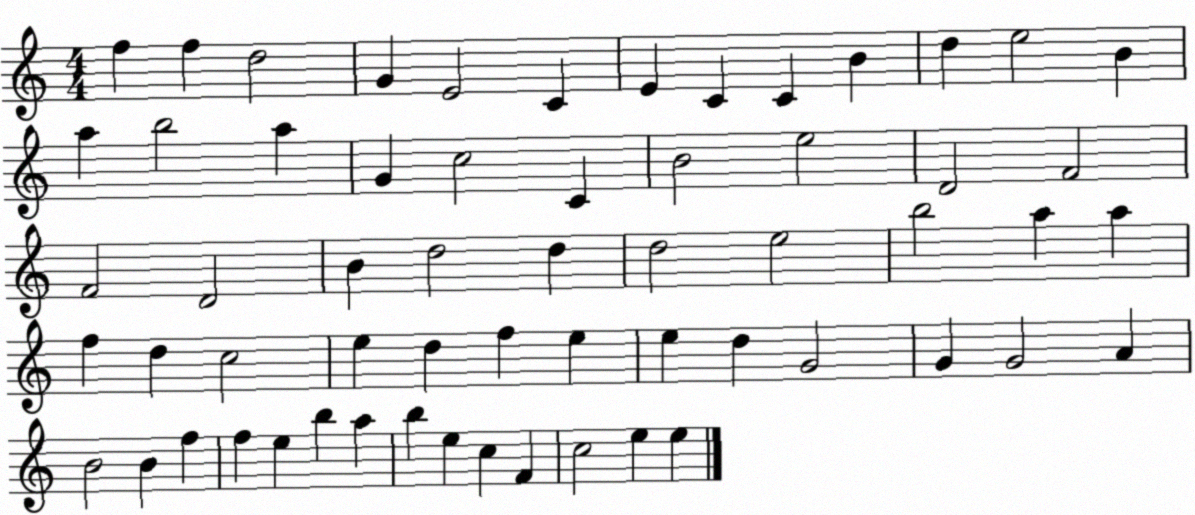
X:1
T:
M:4/4
L:1/8
K:C
f2 f2 d4 | G2 E4 C2 | E2 C2 C2 B2 | d2 e4 B2 |
a2 b4 a2 | G2 c4 C2 | B4 e4 | D4 F4 |
F4 D4 | B2 d4 d2 | d4 e4 | b4 a2 a2 |
f2 d2 c4 | e2 d2 f2 e2 | e2 d2 G4 | G2 G4 A2 |
B4 B2 f2 | f2 e2 b2 a2 | b2 e2 c2 F2 | c4 e2 e2 |]